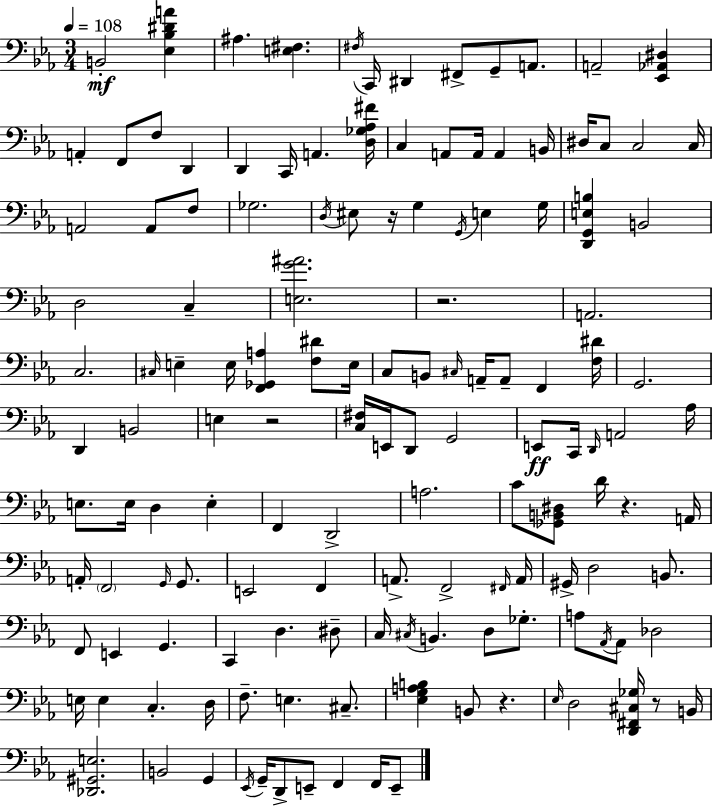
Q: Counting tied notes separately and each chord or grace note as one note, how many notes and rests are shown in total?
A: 140